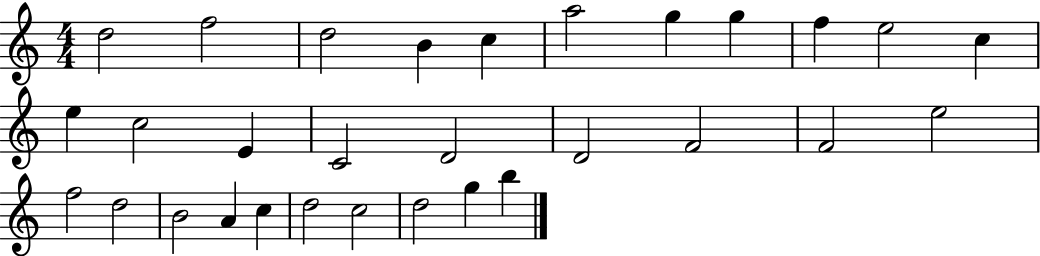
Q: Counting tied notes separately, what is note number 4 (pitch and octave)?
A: B4